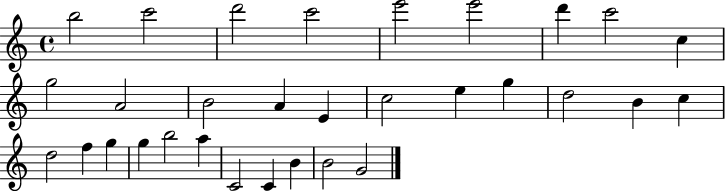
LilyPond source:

{
  \clef treble
  \time 4/4
  \defaultTimeSignature
  \key c \major
  b''2 c'''2 | d'''2 c'''2 | e'''2 e'''2 | d'''4 c'''2 c''4 | \break g''2 a'2 | b'2 a'4 e'4 | c''2 e''4 g''4 | d''2 b'4 c''4 | \break d''2 f''4 g''4 | g''4 b''2 a''4 | c'2 c'4 b'4 | b'2 g'2 | \break \bar "|."
}